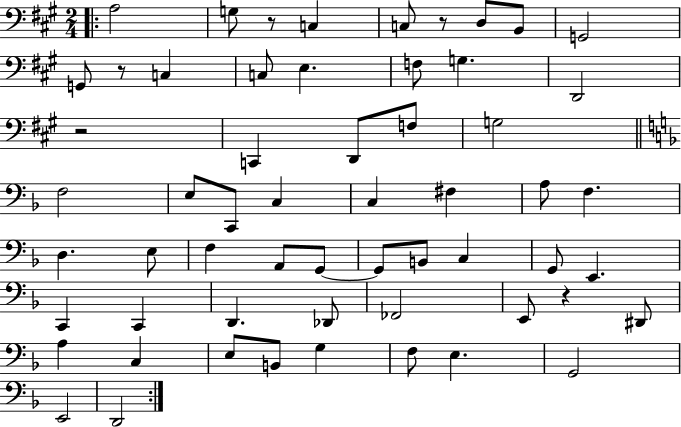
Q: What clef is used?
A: bass